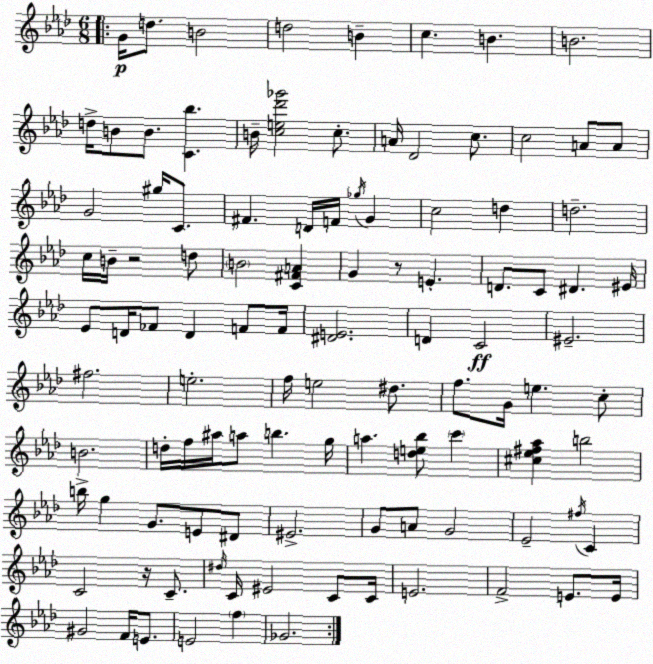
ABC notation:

X:1
T:
M:6/8
L:1/8
K:Fm
|: !p!G/2 =d3/2 =B4 | =d4 !tenuto!=B2 | c3 =B3 | =B6 |
!accent!=d/2 =B =B3/2 [C_b]3 | !tenuto!=B/2 [c=ed'_g']4 .c3/2 | =A/2 D4 c3/2 | c4 =A =A |
G4 ^g/2 C3/2 | ^F3 =D/2 =F/2 {/_g/2} =G2 | c4 =d2 | !tenuto!=d6 |
c/2 !tenuto!=B/2 z4 =d | =B4 [C^F=A]2 | G2 z .=E3 | =D3/2 C ^D3 ^E/2 |
E =D/2 _F =D2 =F =F/2 | [^D=E]6 | =D2 !ff!C4 | !tenuto!^E6 |
^f6 | .=e6 | f/2 =e4 ^d3/2 | f3/2 G/2 =e3 .c |
=B6 | .=d/2 f/2 ^a/2 =a =b3 g/2 | =a3 [=d=eb] c'2 | [^ce^fa]2 =b4 |
!accent!=b/2 g2 G3/2 =E ^D | !accent!^E6 | G =A G4 | !tenuto!E4 {/^f/2} C2 |
C4 z/2 !tenuto!C3/2 | {^d/2} C/2 ^E4 C C/2 | =E6 | !accent!F4 =E3/2 =E/2 |
^G4 F/2 =E3/2 | =E4 f2 | _G6 :|